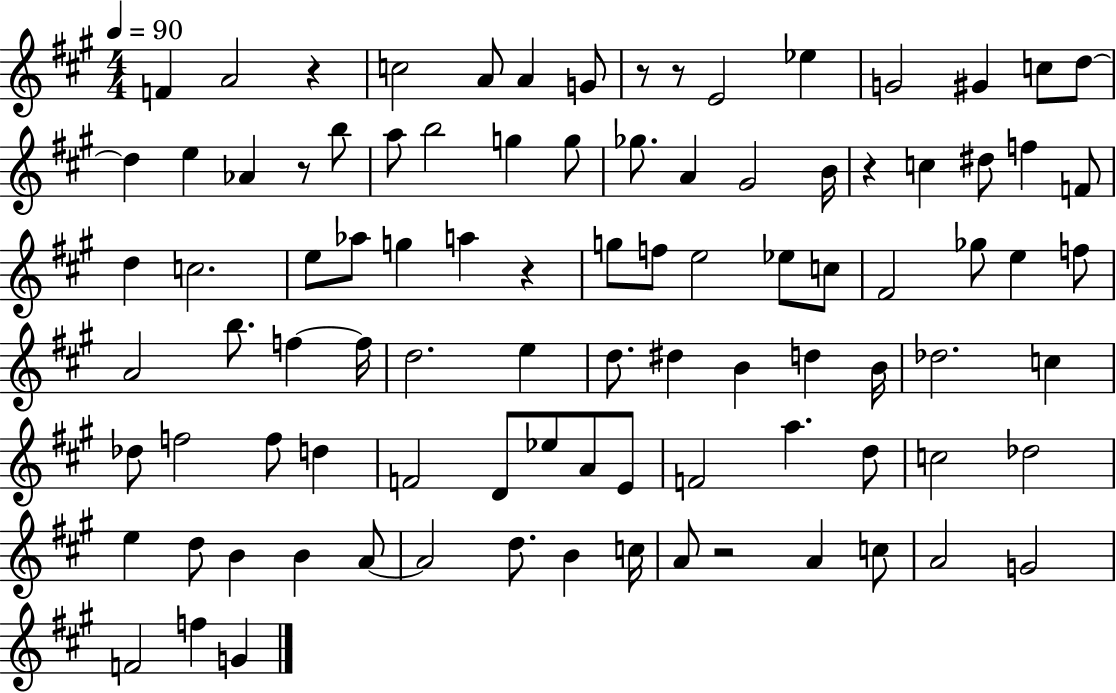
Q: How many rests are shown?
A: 7